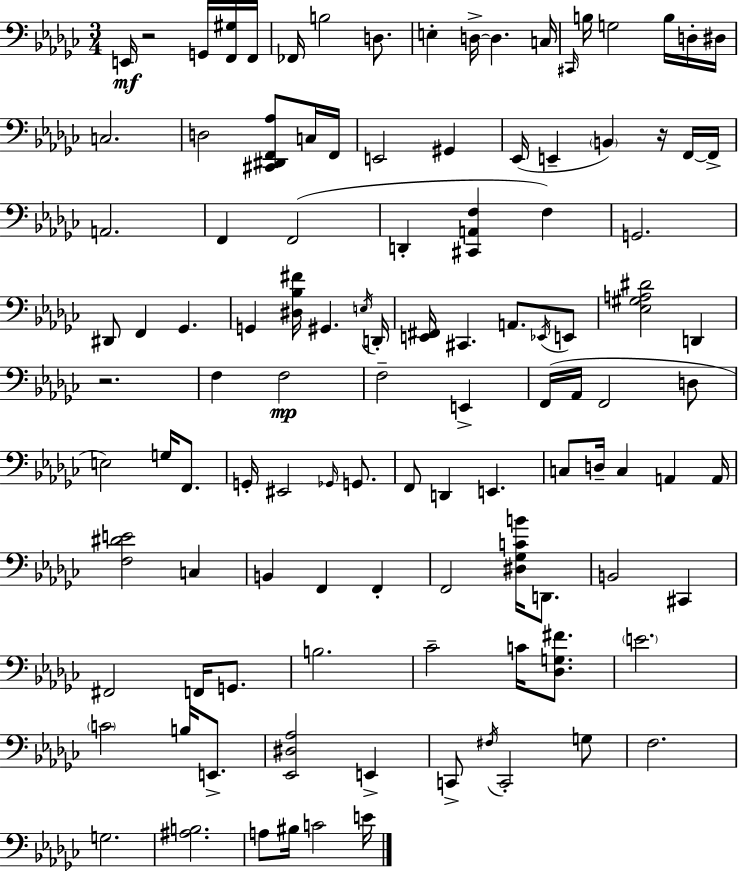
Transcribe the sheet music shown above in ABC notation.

X:1
T:
M:3/4
L:1/8
K:Ebm clef=bass
!mf!=E,,/2 z4 =G,,/2 [F,,^G,]/2 F,,/2 | _F,,/2 =B,4 =D,3/2 | .=E,2 !accent!=D,/2- =D,3 =C,/2 | {^C,,/2} =B,/2 =G,4 =B,/2 .=D,/2 ^D,/2 |
=C,6 | =D,4 [^C,,^D,,F,,A,] =C,/2 F,,/2 | =E,,4 ^G,,2 | (E,,/2 !tenuto!=E,,2 =B,,2) z/2 F,,/2- !accent!F,,/2 |
=A,,6 | F,,2 (F,,4 | .=D,,2 [^C,,=A,,F,]2 F,2) | =G,,6 |
^D,, F,,2 G,,3 | =G,,2 [^D,B,^F]/2 ^G,,3 {/=E,/2} .=D,,/2 | [=E,,^F,,]/2 ^C,,3 =A,,3/2 {/_E,,/2} =E,, | [E,^G,=A,^D]4 =D,,2 |
z6 | F,2 !mp!F,4 | !tenuto!F,4 !accent!=E,,2 | (F,,/2 A,,/2 F,,4 =D, |
=E,4) =G,/2 F,,3/2 | .=G,,/2 ^E,,4 {_G,,/2} =G,,3/2 | F,, =D,,2 =E,,3 | =C, !tenuto!=D,/2 =C,2 =A,,2 =A,,/2 |
[F,^D=E]4 =C,2 | =B,,2 F,,2 .F,,2 | F,,4 [^D,G,=C=B]/2 =D,,3/2 | =B,,4 ^C,,2 |
^F,,4 =F,,/2 =G,,3/2 | =B,6 | !tenuto!C4 =C/2 [D,=G,^F]3/2 | =E6 |
=C4 =B,/2 !accent!=E,,3/2 | [E,,^D,A,]4 !accent!=E,,2 | !accent!=C,, {/^F,/2} .=C,,4 =G, | F,6 |
=G,6 | [^A,=B,]6 | =A, ^B,/2 =C4 =E/2 |]